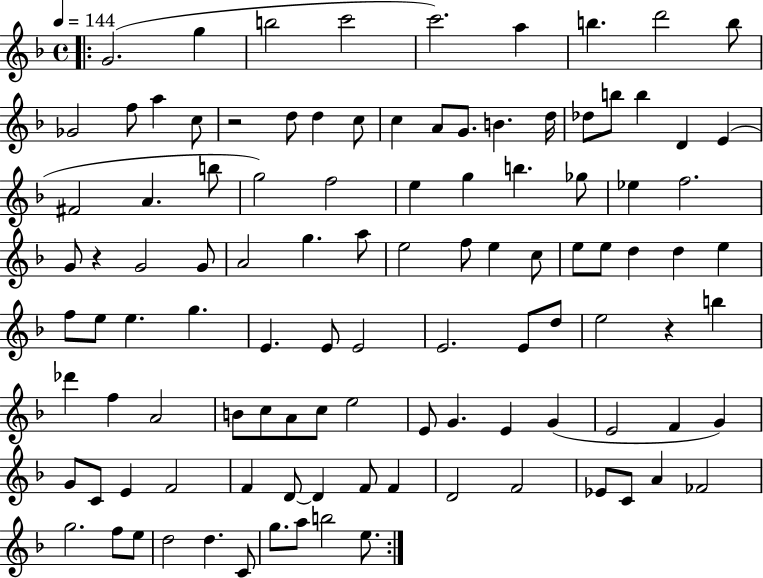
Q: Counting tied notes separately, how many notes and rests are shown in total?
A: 107